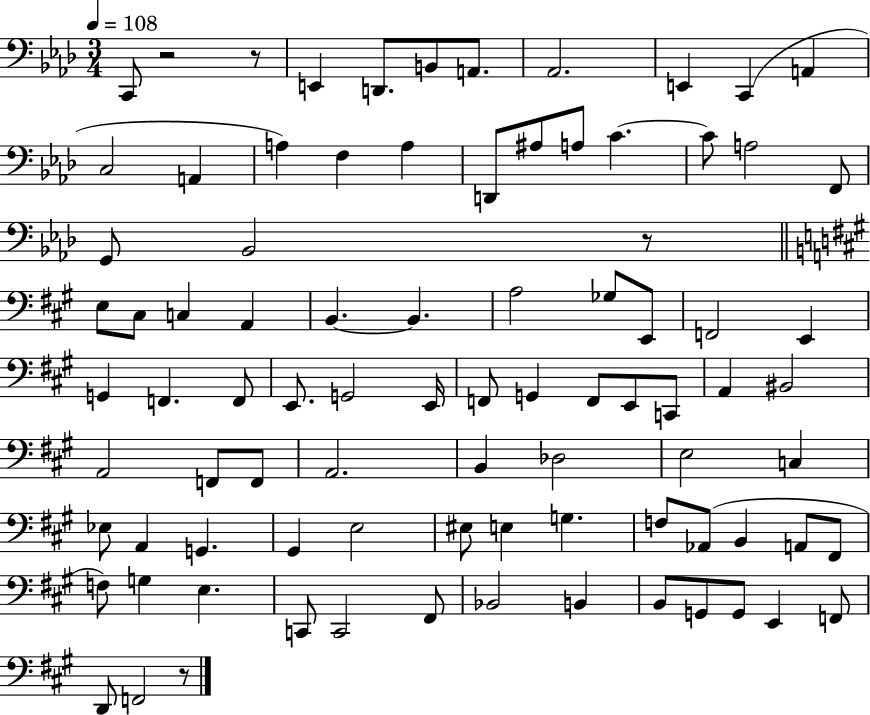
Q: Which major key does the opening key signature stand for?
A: Ab major